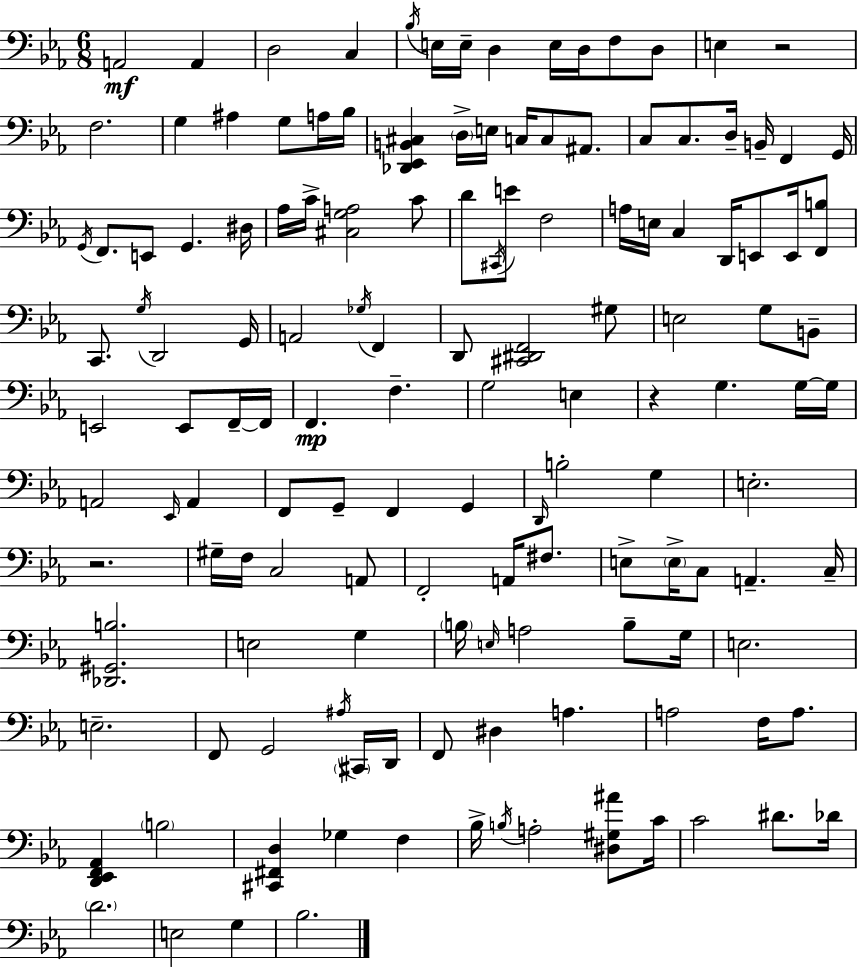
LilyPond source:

{
  \clef bass
  \numericTimeSignature
  \time 6/8
  \key c \minor
  a,2\mf a,4 | d2 c4 | \acciaccatura { bes16 } e16 e16-- d4 e16 d16 f8 d8 | e4 r2 | \break f2. | g4 ais4 g8 a16 bes16 | <des, ees, b, cis>4 \parenthesize d16-> e16 c16 c8 ais,8. | c8 c8. d16-- b,16-- f,4 g,16 | \break \acciaccatura { g,16 } f,8. e,8 g,4. dis16 | aes16 c'16-> <cis g a>2 c'8 | d'8 \acciaccatura { cis,16 } e'8 f2 | a16 e16 c4 d,16 e,8 e,16 <f, b>8 | \break c,8. \acciaccatura { g16 } d,2 g,16 | a,2 \acciaccatura { ges16 } f,4 | d,8 <cis, dis, f,>2 gis8 | e2 g8 b,8-- | \break e,2 e,8 f,16--~ f,16 | f,4.\mp f4.-- | g2 e4 | r4 g4. g16~ g16 | \break a,2 \grace { ees,16 } a,4 | f,8 g,8-- f,4 g,4 | \grace { d,16 } b2-. g4 | e2.-. | \break r2. | gis16-- f16 c2 a,8 | f,2-. a,16 fis8. | e8-> \parenthesize e16-> c8 a,4.-- c16-- | \break <des, gis, b>2. | e2 g4 | \parenthesize b16 \grace { e16 } a2 b8-- g16 | e2. | \break e2.-- | f,8 g,2 \acciaccatura { ais16 } \parenthesize cis,16 d,16 | f,8 dis4 a4. | a2 f16 a8. | \break <d, ees, f, aes,>4 \parenthesize b2 | <cis, fis, d>4 ges4 f4 | bes16-> \acciaccatura { b16 } a2-. <dis gis ais'>8 c'16 | c'2 dis'8. des'16 | \break \parenthesize d'2. | e2 g4 | bes2. | \bar "|."
}